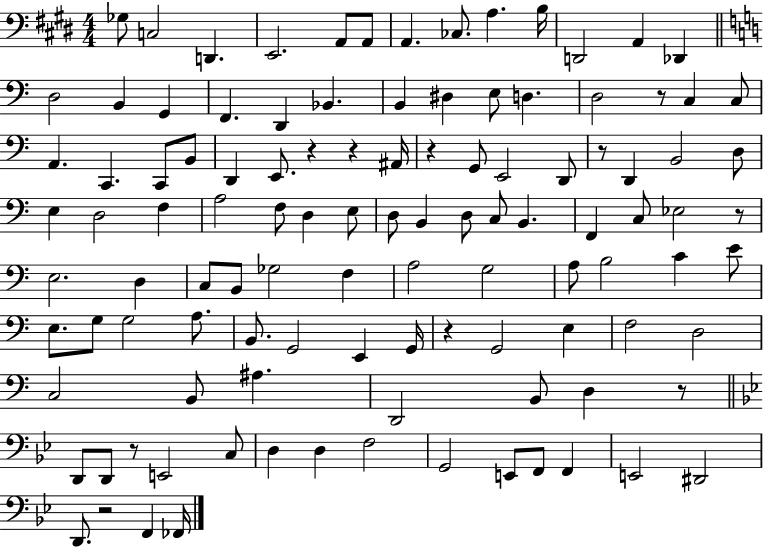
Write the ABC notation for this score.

X:1
T:
M:4/4
L:1/8
K:E clef=bass
_G, =C,4 =D,,3 | E,,6 A,, A,, | A,,3 _C,3/2 A,3 B,/2 | =D,,4 A,,2 _D,,2 ||
K:Am clef=bass
D,4 B,,2 G,,2 | F,,3 D,,2 _B,,3 | B,,2 ^D,2 E, =D,3 | D,4 z C,2 C, |
A,,3 C,,3 C,, B,, | D,,2 E,,3/2 z2 z2 ^A,,/2 | z2 G,, E,,4 D,, | z D,,2 B,,4 D, |
E,2 D,4 F,2 | A,4 F, D,2 E, | D, B,,2 D, C, B,,3 | F,,2 C, _E,4 z |
E,6 D,2 | C, B,, _G,4 F,2 | A,4 G,4 | A, B,4 C2 E |
E,3/2 G, G,4 A,3/2 | B,,3/2 G,,4 E,,2 G,,/2 | z2 G,,4 E,2 | F,4 D,4 |
C,4 B,, ^A,3 | D,,4 B,, D,2 z ||
K:Bb clef=bass
D,, D,, z =E,,4 C, | D,2 D,2 F,4 | G,,4 =E,, F,, F,,2 | =E,,4 ^D,,4 |
D,,3/2 z4 F,,2 _F,,/2 |]